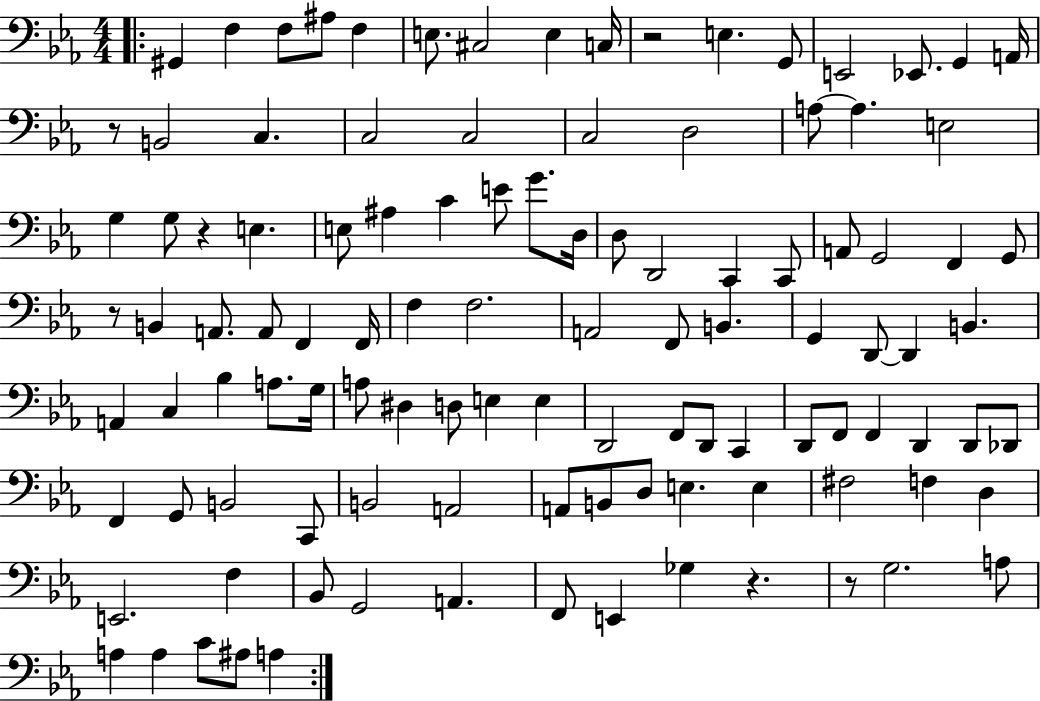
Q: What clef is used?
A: bass